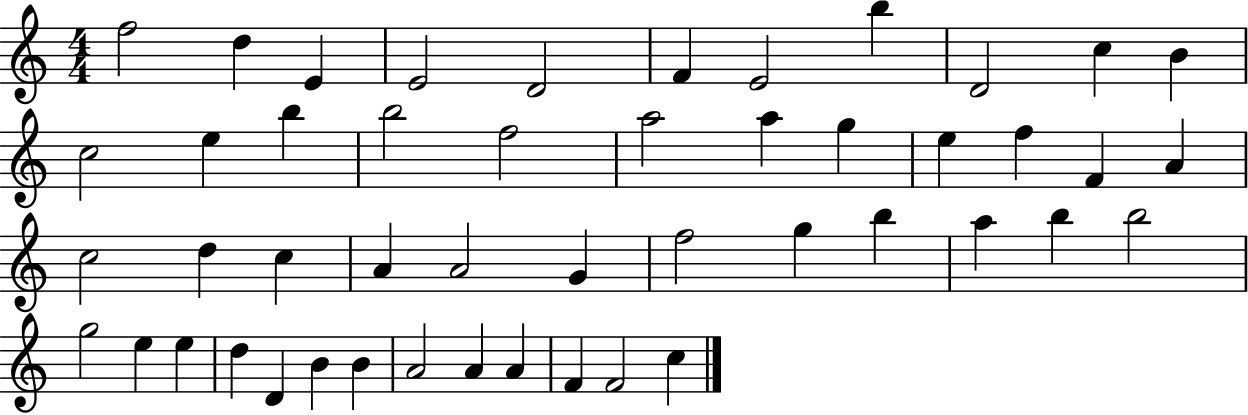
X:1
T:
M:4/4
L:1/8
K:C
f4 d2 E2 | E4 D4 | F2 E4 b2 | D4 c2 B2 |
c4 e2 b2 | b4 f4 | a4 a2 g2 | e2 f2 F2 A2 |
c4 d2 c2 | A2 A4 G2 | f4 g2 b2 | a2 b2 b4 |
g4 e2 e2 | d2 D2 B2 B2 | A4 A2 A2 | F2 F4 c2 |]